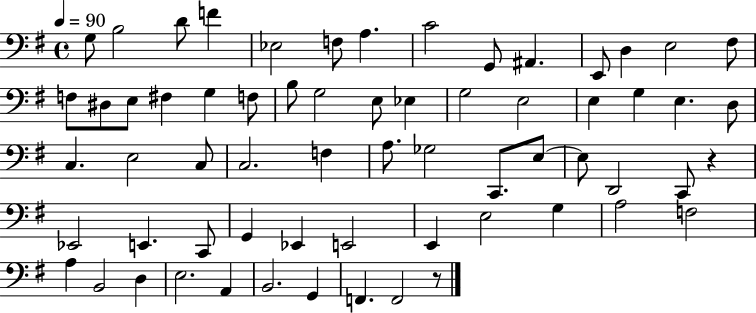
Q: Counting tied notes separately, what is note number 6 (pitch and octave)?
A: F3